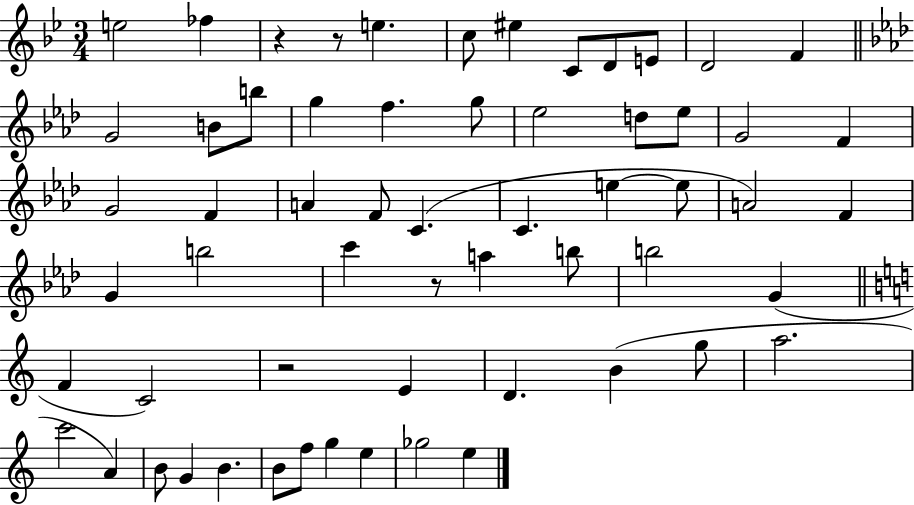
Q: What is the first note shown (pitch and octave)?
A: E5